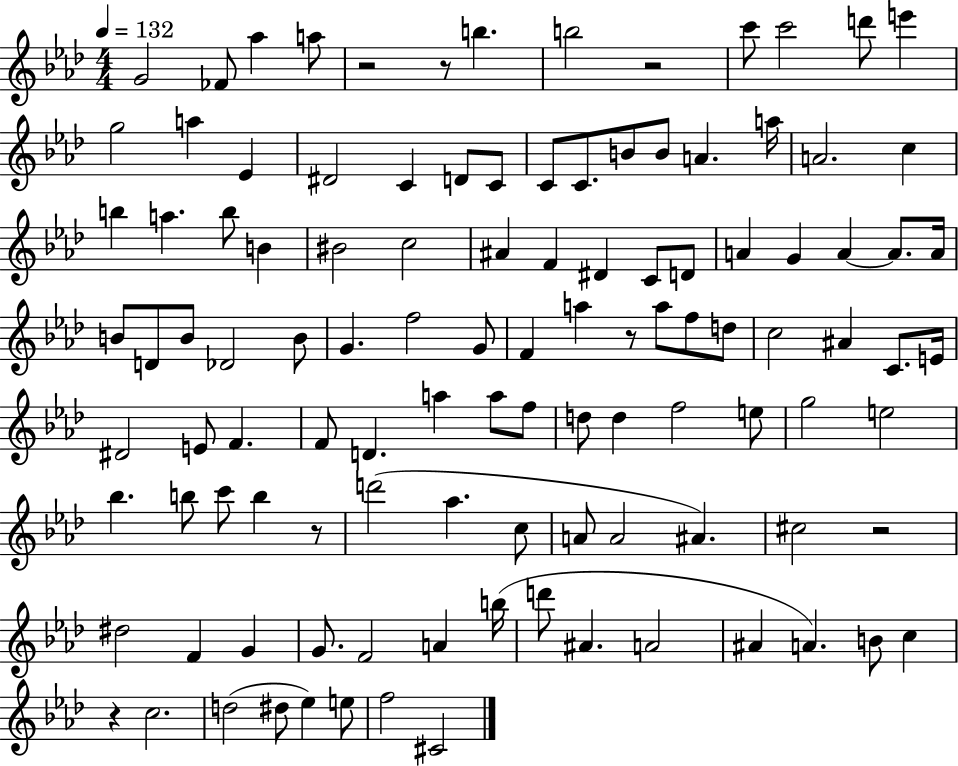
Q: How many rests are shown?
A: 7